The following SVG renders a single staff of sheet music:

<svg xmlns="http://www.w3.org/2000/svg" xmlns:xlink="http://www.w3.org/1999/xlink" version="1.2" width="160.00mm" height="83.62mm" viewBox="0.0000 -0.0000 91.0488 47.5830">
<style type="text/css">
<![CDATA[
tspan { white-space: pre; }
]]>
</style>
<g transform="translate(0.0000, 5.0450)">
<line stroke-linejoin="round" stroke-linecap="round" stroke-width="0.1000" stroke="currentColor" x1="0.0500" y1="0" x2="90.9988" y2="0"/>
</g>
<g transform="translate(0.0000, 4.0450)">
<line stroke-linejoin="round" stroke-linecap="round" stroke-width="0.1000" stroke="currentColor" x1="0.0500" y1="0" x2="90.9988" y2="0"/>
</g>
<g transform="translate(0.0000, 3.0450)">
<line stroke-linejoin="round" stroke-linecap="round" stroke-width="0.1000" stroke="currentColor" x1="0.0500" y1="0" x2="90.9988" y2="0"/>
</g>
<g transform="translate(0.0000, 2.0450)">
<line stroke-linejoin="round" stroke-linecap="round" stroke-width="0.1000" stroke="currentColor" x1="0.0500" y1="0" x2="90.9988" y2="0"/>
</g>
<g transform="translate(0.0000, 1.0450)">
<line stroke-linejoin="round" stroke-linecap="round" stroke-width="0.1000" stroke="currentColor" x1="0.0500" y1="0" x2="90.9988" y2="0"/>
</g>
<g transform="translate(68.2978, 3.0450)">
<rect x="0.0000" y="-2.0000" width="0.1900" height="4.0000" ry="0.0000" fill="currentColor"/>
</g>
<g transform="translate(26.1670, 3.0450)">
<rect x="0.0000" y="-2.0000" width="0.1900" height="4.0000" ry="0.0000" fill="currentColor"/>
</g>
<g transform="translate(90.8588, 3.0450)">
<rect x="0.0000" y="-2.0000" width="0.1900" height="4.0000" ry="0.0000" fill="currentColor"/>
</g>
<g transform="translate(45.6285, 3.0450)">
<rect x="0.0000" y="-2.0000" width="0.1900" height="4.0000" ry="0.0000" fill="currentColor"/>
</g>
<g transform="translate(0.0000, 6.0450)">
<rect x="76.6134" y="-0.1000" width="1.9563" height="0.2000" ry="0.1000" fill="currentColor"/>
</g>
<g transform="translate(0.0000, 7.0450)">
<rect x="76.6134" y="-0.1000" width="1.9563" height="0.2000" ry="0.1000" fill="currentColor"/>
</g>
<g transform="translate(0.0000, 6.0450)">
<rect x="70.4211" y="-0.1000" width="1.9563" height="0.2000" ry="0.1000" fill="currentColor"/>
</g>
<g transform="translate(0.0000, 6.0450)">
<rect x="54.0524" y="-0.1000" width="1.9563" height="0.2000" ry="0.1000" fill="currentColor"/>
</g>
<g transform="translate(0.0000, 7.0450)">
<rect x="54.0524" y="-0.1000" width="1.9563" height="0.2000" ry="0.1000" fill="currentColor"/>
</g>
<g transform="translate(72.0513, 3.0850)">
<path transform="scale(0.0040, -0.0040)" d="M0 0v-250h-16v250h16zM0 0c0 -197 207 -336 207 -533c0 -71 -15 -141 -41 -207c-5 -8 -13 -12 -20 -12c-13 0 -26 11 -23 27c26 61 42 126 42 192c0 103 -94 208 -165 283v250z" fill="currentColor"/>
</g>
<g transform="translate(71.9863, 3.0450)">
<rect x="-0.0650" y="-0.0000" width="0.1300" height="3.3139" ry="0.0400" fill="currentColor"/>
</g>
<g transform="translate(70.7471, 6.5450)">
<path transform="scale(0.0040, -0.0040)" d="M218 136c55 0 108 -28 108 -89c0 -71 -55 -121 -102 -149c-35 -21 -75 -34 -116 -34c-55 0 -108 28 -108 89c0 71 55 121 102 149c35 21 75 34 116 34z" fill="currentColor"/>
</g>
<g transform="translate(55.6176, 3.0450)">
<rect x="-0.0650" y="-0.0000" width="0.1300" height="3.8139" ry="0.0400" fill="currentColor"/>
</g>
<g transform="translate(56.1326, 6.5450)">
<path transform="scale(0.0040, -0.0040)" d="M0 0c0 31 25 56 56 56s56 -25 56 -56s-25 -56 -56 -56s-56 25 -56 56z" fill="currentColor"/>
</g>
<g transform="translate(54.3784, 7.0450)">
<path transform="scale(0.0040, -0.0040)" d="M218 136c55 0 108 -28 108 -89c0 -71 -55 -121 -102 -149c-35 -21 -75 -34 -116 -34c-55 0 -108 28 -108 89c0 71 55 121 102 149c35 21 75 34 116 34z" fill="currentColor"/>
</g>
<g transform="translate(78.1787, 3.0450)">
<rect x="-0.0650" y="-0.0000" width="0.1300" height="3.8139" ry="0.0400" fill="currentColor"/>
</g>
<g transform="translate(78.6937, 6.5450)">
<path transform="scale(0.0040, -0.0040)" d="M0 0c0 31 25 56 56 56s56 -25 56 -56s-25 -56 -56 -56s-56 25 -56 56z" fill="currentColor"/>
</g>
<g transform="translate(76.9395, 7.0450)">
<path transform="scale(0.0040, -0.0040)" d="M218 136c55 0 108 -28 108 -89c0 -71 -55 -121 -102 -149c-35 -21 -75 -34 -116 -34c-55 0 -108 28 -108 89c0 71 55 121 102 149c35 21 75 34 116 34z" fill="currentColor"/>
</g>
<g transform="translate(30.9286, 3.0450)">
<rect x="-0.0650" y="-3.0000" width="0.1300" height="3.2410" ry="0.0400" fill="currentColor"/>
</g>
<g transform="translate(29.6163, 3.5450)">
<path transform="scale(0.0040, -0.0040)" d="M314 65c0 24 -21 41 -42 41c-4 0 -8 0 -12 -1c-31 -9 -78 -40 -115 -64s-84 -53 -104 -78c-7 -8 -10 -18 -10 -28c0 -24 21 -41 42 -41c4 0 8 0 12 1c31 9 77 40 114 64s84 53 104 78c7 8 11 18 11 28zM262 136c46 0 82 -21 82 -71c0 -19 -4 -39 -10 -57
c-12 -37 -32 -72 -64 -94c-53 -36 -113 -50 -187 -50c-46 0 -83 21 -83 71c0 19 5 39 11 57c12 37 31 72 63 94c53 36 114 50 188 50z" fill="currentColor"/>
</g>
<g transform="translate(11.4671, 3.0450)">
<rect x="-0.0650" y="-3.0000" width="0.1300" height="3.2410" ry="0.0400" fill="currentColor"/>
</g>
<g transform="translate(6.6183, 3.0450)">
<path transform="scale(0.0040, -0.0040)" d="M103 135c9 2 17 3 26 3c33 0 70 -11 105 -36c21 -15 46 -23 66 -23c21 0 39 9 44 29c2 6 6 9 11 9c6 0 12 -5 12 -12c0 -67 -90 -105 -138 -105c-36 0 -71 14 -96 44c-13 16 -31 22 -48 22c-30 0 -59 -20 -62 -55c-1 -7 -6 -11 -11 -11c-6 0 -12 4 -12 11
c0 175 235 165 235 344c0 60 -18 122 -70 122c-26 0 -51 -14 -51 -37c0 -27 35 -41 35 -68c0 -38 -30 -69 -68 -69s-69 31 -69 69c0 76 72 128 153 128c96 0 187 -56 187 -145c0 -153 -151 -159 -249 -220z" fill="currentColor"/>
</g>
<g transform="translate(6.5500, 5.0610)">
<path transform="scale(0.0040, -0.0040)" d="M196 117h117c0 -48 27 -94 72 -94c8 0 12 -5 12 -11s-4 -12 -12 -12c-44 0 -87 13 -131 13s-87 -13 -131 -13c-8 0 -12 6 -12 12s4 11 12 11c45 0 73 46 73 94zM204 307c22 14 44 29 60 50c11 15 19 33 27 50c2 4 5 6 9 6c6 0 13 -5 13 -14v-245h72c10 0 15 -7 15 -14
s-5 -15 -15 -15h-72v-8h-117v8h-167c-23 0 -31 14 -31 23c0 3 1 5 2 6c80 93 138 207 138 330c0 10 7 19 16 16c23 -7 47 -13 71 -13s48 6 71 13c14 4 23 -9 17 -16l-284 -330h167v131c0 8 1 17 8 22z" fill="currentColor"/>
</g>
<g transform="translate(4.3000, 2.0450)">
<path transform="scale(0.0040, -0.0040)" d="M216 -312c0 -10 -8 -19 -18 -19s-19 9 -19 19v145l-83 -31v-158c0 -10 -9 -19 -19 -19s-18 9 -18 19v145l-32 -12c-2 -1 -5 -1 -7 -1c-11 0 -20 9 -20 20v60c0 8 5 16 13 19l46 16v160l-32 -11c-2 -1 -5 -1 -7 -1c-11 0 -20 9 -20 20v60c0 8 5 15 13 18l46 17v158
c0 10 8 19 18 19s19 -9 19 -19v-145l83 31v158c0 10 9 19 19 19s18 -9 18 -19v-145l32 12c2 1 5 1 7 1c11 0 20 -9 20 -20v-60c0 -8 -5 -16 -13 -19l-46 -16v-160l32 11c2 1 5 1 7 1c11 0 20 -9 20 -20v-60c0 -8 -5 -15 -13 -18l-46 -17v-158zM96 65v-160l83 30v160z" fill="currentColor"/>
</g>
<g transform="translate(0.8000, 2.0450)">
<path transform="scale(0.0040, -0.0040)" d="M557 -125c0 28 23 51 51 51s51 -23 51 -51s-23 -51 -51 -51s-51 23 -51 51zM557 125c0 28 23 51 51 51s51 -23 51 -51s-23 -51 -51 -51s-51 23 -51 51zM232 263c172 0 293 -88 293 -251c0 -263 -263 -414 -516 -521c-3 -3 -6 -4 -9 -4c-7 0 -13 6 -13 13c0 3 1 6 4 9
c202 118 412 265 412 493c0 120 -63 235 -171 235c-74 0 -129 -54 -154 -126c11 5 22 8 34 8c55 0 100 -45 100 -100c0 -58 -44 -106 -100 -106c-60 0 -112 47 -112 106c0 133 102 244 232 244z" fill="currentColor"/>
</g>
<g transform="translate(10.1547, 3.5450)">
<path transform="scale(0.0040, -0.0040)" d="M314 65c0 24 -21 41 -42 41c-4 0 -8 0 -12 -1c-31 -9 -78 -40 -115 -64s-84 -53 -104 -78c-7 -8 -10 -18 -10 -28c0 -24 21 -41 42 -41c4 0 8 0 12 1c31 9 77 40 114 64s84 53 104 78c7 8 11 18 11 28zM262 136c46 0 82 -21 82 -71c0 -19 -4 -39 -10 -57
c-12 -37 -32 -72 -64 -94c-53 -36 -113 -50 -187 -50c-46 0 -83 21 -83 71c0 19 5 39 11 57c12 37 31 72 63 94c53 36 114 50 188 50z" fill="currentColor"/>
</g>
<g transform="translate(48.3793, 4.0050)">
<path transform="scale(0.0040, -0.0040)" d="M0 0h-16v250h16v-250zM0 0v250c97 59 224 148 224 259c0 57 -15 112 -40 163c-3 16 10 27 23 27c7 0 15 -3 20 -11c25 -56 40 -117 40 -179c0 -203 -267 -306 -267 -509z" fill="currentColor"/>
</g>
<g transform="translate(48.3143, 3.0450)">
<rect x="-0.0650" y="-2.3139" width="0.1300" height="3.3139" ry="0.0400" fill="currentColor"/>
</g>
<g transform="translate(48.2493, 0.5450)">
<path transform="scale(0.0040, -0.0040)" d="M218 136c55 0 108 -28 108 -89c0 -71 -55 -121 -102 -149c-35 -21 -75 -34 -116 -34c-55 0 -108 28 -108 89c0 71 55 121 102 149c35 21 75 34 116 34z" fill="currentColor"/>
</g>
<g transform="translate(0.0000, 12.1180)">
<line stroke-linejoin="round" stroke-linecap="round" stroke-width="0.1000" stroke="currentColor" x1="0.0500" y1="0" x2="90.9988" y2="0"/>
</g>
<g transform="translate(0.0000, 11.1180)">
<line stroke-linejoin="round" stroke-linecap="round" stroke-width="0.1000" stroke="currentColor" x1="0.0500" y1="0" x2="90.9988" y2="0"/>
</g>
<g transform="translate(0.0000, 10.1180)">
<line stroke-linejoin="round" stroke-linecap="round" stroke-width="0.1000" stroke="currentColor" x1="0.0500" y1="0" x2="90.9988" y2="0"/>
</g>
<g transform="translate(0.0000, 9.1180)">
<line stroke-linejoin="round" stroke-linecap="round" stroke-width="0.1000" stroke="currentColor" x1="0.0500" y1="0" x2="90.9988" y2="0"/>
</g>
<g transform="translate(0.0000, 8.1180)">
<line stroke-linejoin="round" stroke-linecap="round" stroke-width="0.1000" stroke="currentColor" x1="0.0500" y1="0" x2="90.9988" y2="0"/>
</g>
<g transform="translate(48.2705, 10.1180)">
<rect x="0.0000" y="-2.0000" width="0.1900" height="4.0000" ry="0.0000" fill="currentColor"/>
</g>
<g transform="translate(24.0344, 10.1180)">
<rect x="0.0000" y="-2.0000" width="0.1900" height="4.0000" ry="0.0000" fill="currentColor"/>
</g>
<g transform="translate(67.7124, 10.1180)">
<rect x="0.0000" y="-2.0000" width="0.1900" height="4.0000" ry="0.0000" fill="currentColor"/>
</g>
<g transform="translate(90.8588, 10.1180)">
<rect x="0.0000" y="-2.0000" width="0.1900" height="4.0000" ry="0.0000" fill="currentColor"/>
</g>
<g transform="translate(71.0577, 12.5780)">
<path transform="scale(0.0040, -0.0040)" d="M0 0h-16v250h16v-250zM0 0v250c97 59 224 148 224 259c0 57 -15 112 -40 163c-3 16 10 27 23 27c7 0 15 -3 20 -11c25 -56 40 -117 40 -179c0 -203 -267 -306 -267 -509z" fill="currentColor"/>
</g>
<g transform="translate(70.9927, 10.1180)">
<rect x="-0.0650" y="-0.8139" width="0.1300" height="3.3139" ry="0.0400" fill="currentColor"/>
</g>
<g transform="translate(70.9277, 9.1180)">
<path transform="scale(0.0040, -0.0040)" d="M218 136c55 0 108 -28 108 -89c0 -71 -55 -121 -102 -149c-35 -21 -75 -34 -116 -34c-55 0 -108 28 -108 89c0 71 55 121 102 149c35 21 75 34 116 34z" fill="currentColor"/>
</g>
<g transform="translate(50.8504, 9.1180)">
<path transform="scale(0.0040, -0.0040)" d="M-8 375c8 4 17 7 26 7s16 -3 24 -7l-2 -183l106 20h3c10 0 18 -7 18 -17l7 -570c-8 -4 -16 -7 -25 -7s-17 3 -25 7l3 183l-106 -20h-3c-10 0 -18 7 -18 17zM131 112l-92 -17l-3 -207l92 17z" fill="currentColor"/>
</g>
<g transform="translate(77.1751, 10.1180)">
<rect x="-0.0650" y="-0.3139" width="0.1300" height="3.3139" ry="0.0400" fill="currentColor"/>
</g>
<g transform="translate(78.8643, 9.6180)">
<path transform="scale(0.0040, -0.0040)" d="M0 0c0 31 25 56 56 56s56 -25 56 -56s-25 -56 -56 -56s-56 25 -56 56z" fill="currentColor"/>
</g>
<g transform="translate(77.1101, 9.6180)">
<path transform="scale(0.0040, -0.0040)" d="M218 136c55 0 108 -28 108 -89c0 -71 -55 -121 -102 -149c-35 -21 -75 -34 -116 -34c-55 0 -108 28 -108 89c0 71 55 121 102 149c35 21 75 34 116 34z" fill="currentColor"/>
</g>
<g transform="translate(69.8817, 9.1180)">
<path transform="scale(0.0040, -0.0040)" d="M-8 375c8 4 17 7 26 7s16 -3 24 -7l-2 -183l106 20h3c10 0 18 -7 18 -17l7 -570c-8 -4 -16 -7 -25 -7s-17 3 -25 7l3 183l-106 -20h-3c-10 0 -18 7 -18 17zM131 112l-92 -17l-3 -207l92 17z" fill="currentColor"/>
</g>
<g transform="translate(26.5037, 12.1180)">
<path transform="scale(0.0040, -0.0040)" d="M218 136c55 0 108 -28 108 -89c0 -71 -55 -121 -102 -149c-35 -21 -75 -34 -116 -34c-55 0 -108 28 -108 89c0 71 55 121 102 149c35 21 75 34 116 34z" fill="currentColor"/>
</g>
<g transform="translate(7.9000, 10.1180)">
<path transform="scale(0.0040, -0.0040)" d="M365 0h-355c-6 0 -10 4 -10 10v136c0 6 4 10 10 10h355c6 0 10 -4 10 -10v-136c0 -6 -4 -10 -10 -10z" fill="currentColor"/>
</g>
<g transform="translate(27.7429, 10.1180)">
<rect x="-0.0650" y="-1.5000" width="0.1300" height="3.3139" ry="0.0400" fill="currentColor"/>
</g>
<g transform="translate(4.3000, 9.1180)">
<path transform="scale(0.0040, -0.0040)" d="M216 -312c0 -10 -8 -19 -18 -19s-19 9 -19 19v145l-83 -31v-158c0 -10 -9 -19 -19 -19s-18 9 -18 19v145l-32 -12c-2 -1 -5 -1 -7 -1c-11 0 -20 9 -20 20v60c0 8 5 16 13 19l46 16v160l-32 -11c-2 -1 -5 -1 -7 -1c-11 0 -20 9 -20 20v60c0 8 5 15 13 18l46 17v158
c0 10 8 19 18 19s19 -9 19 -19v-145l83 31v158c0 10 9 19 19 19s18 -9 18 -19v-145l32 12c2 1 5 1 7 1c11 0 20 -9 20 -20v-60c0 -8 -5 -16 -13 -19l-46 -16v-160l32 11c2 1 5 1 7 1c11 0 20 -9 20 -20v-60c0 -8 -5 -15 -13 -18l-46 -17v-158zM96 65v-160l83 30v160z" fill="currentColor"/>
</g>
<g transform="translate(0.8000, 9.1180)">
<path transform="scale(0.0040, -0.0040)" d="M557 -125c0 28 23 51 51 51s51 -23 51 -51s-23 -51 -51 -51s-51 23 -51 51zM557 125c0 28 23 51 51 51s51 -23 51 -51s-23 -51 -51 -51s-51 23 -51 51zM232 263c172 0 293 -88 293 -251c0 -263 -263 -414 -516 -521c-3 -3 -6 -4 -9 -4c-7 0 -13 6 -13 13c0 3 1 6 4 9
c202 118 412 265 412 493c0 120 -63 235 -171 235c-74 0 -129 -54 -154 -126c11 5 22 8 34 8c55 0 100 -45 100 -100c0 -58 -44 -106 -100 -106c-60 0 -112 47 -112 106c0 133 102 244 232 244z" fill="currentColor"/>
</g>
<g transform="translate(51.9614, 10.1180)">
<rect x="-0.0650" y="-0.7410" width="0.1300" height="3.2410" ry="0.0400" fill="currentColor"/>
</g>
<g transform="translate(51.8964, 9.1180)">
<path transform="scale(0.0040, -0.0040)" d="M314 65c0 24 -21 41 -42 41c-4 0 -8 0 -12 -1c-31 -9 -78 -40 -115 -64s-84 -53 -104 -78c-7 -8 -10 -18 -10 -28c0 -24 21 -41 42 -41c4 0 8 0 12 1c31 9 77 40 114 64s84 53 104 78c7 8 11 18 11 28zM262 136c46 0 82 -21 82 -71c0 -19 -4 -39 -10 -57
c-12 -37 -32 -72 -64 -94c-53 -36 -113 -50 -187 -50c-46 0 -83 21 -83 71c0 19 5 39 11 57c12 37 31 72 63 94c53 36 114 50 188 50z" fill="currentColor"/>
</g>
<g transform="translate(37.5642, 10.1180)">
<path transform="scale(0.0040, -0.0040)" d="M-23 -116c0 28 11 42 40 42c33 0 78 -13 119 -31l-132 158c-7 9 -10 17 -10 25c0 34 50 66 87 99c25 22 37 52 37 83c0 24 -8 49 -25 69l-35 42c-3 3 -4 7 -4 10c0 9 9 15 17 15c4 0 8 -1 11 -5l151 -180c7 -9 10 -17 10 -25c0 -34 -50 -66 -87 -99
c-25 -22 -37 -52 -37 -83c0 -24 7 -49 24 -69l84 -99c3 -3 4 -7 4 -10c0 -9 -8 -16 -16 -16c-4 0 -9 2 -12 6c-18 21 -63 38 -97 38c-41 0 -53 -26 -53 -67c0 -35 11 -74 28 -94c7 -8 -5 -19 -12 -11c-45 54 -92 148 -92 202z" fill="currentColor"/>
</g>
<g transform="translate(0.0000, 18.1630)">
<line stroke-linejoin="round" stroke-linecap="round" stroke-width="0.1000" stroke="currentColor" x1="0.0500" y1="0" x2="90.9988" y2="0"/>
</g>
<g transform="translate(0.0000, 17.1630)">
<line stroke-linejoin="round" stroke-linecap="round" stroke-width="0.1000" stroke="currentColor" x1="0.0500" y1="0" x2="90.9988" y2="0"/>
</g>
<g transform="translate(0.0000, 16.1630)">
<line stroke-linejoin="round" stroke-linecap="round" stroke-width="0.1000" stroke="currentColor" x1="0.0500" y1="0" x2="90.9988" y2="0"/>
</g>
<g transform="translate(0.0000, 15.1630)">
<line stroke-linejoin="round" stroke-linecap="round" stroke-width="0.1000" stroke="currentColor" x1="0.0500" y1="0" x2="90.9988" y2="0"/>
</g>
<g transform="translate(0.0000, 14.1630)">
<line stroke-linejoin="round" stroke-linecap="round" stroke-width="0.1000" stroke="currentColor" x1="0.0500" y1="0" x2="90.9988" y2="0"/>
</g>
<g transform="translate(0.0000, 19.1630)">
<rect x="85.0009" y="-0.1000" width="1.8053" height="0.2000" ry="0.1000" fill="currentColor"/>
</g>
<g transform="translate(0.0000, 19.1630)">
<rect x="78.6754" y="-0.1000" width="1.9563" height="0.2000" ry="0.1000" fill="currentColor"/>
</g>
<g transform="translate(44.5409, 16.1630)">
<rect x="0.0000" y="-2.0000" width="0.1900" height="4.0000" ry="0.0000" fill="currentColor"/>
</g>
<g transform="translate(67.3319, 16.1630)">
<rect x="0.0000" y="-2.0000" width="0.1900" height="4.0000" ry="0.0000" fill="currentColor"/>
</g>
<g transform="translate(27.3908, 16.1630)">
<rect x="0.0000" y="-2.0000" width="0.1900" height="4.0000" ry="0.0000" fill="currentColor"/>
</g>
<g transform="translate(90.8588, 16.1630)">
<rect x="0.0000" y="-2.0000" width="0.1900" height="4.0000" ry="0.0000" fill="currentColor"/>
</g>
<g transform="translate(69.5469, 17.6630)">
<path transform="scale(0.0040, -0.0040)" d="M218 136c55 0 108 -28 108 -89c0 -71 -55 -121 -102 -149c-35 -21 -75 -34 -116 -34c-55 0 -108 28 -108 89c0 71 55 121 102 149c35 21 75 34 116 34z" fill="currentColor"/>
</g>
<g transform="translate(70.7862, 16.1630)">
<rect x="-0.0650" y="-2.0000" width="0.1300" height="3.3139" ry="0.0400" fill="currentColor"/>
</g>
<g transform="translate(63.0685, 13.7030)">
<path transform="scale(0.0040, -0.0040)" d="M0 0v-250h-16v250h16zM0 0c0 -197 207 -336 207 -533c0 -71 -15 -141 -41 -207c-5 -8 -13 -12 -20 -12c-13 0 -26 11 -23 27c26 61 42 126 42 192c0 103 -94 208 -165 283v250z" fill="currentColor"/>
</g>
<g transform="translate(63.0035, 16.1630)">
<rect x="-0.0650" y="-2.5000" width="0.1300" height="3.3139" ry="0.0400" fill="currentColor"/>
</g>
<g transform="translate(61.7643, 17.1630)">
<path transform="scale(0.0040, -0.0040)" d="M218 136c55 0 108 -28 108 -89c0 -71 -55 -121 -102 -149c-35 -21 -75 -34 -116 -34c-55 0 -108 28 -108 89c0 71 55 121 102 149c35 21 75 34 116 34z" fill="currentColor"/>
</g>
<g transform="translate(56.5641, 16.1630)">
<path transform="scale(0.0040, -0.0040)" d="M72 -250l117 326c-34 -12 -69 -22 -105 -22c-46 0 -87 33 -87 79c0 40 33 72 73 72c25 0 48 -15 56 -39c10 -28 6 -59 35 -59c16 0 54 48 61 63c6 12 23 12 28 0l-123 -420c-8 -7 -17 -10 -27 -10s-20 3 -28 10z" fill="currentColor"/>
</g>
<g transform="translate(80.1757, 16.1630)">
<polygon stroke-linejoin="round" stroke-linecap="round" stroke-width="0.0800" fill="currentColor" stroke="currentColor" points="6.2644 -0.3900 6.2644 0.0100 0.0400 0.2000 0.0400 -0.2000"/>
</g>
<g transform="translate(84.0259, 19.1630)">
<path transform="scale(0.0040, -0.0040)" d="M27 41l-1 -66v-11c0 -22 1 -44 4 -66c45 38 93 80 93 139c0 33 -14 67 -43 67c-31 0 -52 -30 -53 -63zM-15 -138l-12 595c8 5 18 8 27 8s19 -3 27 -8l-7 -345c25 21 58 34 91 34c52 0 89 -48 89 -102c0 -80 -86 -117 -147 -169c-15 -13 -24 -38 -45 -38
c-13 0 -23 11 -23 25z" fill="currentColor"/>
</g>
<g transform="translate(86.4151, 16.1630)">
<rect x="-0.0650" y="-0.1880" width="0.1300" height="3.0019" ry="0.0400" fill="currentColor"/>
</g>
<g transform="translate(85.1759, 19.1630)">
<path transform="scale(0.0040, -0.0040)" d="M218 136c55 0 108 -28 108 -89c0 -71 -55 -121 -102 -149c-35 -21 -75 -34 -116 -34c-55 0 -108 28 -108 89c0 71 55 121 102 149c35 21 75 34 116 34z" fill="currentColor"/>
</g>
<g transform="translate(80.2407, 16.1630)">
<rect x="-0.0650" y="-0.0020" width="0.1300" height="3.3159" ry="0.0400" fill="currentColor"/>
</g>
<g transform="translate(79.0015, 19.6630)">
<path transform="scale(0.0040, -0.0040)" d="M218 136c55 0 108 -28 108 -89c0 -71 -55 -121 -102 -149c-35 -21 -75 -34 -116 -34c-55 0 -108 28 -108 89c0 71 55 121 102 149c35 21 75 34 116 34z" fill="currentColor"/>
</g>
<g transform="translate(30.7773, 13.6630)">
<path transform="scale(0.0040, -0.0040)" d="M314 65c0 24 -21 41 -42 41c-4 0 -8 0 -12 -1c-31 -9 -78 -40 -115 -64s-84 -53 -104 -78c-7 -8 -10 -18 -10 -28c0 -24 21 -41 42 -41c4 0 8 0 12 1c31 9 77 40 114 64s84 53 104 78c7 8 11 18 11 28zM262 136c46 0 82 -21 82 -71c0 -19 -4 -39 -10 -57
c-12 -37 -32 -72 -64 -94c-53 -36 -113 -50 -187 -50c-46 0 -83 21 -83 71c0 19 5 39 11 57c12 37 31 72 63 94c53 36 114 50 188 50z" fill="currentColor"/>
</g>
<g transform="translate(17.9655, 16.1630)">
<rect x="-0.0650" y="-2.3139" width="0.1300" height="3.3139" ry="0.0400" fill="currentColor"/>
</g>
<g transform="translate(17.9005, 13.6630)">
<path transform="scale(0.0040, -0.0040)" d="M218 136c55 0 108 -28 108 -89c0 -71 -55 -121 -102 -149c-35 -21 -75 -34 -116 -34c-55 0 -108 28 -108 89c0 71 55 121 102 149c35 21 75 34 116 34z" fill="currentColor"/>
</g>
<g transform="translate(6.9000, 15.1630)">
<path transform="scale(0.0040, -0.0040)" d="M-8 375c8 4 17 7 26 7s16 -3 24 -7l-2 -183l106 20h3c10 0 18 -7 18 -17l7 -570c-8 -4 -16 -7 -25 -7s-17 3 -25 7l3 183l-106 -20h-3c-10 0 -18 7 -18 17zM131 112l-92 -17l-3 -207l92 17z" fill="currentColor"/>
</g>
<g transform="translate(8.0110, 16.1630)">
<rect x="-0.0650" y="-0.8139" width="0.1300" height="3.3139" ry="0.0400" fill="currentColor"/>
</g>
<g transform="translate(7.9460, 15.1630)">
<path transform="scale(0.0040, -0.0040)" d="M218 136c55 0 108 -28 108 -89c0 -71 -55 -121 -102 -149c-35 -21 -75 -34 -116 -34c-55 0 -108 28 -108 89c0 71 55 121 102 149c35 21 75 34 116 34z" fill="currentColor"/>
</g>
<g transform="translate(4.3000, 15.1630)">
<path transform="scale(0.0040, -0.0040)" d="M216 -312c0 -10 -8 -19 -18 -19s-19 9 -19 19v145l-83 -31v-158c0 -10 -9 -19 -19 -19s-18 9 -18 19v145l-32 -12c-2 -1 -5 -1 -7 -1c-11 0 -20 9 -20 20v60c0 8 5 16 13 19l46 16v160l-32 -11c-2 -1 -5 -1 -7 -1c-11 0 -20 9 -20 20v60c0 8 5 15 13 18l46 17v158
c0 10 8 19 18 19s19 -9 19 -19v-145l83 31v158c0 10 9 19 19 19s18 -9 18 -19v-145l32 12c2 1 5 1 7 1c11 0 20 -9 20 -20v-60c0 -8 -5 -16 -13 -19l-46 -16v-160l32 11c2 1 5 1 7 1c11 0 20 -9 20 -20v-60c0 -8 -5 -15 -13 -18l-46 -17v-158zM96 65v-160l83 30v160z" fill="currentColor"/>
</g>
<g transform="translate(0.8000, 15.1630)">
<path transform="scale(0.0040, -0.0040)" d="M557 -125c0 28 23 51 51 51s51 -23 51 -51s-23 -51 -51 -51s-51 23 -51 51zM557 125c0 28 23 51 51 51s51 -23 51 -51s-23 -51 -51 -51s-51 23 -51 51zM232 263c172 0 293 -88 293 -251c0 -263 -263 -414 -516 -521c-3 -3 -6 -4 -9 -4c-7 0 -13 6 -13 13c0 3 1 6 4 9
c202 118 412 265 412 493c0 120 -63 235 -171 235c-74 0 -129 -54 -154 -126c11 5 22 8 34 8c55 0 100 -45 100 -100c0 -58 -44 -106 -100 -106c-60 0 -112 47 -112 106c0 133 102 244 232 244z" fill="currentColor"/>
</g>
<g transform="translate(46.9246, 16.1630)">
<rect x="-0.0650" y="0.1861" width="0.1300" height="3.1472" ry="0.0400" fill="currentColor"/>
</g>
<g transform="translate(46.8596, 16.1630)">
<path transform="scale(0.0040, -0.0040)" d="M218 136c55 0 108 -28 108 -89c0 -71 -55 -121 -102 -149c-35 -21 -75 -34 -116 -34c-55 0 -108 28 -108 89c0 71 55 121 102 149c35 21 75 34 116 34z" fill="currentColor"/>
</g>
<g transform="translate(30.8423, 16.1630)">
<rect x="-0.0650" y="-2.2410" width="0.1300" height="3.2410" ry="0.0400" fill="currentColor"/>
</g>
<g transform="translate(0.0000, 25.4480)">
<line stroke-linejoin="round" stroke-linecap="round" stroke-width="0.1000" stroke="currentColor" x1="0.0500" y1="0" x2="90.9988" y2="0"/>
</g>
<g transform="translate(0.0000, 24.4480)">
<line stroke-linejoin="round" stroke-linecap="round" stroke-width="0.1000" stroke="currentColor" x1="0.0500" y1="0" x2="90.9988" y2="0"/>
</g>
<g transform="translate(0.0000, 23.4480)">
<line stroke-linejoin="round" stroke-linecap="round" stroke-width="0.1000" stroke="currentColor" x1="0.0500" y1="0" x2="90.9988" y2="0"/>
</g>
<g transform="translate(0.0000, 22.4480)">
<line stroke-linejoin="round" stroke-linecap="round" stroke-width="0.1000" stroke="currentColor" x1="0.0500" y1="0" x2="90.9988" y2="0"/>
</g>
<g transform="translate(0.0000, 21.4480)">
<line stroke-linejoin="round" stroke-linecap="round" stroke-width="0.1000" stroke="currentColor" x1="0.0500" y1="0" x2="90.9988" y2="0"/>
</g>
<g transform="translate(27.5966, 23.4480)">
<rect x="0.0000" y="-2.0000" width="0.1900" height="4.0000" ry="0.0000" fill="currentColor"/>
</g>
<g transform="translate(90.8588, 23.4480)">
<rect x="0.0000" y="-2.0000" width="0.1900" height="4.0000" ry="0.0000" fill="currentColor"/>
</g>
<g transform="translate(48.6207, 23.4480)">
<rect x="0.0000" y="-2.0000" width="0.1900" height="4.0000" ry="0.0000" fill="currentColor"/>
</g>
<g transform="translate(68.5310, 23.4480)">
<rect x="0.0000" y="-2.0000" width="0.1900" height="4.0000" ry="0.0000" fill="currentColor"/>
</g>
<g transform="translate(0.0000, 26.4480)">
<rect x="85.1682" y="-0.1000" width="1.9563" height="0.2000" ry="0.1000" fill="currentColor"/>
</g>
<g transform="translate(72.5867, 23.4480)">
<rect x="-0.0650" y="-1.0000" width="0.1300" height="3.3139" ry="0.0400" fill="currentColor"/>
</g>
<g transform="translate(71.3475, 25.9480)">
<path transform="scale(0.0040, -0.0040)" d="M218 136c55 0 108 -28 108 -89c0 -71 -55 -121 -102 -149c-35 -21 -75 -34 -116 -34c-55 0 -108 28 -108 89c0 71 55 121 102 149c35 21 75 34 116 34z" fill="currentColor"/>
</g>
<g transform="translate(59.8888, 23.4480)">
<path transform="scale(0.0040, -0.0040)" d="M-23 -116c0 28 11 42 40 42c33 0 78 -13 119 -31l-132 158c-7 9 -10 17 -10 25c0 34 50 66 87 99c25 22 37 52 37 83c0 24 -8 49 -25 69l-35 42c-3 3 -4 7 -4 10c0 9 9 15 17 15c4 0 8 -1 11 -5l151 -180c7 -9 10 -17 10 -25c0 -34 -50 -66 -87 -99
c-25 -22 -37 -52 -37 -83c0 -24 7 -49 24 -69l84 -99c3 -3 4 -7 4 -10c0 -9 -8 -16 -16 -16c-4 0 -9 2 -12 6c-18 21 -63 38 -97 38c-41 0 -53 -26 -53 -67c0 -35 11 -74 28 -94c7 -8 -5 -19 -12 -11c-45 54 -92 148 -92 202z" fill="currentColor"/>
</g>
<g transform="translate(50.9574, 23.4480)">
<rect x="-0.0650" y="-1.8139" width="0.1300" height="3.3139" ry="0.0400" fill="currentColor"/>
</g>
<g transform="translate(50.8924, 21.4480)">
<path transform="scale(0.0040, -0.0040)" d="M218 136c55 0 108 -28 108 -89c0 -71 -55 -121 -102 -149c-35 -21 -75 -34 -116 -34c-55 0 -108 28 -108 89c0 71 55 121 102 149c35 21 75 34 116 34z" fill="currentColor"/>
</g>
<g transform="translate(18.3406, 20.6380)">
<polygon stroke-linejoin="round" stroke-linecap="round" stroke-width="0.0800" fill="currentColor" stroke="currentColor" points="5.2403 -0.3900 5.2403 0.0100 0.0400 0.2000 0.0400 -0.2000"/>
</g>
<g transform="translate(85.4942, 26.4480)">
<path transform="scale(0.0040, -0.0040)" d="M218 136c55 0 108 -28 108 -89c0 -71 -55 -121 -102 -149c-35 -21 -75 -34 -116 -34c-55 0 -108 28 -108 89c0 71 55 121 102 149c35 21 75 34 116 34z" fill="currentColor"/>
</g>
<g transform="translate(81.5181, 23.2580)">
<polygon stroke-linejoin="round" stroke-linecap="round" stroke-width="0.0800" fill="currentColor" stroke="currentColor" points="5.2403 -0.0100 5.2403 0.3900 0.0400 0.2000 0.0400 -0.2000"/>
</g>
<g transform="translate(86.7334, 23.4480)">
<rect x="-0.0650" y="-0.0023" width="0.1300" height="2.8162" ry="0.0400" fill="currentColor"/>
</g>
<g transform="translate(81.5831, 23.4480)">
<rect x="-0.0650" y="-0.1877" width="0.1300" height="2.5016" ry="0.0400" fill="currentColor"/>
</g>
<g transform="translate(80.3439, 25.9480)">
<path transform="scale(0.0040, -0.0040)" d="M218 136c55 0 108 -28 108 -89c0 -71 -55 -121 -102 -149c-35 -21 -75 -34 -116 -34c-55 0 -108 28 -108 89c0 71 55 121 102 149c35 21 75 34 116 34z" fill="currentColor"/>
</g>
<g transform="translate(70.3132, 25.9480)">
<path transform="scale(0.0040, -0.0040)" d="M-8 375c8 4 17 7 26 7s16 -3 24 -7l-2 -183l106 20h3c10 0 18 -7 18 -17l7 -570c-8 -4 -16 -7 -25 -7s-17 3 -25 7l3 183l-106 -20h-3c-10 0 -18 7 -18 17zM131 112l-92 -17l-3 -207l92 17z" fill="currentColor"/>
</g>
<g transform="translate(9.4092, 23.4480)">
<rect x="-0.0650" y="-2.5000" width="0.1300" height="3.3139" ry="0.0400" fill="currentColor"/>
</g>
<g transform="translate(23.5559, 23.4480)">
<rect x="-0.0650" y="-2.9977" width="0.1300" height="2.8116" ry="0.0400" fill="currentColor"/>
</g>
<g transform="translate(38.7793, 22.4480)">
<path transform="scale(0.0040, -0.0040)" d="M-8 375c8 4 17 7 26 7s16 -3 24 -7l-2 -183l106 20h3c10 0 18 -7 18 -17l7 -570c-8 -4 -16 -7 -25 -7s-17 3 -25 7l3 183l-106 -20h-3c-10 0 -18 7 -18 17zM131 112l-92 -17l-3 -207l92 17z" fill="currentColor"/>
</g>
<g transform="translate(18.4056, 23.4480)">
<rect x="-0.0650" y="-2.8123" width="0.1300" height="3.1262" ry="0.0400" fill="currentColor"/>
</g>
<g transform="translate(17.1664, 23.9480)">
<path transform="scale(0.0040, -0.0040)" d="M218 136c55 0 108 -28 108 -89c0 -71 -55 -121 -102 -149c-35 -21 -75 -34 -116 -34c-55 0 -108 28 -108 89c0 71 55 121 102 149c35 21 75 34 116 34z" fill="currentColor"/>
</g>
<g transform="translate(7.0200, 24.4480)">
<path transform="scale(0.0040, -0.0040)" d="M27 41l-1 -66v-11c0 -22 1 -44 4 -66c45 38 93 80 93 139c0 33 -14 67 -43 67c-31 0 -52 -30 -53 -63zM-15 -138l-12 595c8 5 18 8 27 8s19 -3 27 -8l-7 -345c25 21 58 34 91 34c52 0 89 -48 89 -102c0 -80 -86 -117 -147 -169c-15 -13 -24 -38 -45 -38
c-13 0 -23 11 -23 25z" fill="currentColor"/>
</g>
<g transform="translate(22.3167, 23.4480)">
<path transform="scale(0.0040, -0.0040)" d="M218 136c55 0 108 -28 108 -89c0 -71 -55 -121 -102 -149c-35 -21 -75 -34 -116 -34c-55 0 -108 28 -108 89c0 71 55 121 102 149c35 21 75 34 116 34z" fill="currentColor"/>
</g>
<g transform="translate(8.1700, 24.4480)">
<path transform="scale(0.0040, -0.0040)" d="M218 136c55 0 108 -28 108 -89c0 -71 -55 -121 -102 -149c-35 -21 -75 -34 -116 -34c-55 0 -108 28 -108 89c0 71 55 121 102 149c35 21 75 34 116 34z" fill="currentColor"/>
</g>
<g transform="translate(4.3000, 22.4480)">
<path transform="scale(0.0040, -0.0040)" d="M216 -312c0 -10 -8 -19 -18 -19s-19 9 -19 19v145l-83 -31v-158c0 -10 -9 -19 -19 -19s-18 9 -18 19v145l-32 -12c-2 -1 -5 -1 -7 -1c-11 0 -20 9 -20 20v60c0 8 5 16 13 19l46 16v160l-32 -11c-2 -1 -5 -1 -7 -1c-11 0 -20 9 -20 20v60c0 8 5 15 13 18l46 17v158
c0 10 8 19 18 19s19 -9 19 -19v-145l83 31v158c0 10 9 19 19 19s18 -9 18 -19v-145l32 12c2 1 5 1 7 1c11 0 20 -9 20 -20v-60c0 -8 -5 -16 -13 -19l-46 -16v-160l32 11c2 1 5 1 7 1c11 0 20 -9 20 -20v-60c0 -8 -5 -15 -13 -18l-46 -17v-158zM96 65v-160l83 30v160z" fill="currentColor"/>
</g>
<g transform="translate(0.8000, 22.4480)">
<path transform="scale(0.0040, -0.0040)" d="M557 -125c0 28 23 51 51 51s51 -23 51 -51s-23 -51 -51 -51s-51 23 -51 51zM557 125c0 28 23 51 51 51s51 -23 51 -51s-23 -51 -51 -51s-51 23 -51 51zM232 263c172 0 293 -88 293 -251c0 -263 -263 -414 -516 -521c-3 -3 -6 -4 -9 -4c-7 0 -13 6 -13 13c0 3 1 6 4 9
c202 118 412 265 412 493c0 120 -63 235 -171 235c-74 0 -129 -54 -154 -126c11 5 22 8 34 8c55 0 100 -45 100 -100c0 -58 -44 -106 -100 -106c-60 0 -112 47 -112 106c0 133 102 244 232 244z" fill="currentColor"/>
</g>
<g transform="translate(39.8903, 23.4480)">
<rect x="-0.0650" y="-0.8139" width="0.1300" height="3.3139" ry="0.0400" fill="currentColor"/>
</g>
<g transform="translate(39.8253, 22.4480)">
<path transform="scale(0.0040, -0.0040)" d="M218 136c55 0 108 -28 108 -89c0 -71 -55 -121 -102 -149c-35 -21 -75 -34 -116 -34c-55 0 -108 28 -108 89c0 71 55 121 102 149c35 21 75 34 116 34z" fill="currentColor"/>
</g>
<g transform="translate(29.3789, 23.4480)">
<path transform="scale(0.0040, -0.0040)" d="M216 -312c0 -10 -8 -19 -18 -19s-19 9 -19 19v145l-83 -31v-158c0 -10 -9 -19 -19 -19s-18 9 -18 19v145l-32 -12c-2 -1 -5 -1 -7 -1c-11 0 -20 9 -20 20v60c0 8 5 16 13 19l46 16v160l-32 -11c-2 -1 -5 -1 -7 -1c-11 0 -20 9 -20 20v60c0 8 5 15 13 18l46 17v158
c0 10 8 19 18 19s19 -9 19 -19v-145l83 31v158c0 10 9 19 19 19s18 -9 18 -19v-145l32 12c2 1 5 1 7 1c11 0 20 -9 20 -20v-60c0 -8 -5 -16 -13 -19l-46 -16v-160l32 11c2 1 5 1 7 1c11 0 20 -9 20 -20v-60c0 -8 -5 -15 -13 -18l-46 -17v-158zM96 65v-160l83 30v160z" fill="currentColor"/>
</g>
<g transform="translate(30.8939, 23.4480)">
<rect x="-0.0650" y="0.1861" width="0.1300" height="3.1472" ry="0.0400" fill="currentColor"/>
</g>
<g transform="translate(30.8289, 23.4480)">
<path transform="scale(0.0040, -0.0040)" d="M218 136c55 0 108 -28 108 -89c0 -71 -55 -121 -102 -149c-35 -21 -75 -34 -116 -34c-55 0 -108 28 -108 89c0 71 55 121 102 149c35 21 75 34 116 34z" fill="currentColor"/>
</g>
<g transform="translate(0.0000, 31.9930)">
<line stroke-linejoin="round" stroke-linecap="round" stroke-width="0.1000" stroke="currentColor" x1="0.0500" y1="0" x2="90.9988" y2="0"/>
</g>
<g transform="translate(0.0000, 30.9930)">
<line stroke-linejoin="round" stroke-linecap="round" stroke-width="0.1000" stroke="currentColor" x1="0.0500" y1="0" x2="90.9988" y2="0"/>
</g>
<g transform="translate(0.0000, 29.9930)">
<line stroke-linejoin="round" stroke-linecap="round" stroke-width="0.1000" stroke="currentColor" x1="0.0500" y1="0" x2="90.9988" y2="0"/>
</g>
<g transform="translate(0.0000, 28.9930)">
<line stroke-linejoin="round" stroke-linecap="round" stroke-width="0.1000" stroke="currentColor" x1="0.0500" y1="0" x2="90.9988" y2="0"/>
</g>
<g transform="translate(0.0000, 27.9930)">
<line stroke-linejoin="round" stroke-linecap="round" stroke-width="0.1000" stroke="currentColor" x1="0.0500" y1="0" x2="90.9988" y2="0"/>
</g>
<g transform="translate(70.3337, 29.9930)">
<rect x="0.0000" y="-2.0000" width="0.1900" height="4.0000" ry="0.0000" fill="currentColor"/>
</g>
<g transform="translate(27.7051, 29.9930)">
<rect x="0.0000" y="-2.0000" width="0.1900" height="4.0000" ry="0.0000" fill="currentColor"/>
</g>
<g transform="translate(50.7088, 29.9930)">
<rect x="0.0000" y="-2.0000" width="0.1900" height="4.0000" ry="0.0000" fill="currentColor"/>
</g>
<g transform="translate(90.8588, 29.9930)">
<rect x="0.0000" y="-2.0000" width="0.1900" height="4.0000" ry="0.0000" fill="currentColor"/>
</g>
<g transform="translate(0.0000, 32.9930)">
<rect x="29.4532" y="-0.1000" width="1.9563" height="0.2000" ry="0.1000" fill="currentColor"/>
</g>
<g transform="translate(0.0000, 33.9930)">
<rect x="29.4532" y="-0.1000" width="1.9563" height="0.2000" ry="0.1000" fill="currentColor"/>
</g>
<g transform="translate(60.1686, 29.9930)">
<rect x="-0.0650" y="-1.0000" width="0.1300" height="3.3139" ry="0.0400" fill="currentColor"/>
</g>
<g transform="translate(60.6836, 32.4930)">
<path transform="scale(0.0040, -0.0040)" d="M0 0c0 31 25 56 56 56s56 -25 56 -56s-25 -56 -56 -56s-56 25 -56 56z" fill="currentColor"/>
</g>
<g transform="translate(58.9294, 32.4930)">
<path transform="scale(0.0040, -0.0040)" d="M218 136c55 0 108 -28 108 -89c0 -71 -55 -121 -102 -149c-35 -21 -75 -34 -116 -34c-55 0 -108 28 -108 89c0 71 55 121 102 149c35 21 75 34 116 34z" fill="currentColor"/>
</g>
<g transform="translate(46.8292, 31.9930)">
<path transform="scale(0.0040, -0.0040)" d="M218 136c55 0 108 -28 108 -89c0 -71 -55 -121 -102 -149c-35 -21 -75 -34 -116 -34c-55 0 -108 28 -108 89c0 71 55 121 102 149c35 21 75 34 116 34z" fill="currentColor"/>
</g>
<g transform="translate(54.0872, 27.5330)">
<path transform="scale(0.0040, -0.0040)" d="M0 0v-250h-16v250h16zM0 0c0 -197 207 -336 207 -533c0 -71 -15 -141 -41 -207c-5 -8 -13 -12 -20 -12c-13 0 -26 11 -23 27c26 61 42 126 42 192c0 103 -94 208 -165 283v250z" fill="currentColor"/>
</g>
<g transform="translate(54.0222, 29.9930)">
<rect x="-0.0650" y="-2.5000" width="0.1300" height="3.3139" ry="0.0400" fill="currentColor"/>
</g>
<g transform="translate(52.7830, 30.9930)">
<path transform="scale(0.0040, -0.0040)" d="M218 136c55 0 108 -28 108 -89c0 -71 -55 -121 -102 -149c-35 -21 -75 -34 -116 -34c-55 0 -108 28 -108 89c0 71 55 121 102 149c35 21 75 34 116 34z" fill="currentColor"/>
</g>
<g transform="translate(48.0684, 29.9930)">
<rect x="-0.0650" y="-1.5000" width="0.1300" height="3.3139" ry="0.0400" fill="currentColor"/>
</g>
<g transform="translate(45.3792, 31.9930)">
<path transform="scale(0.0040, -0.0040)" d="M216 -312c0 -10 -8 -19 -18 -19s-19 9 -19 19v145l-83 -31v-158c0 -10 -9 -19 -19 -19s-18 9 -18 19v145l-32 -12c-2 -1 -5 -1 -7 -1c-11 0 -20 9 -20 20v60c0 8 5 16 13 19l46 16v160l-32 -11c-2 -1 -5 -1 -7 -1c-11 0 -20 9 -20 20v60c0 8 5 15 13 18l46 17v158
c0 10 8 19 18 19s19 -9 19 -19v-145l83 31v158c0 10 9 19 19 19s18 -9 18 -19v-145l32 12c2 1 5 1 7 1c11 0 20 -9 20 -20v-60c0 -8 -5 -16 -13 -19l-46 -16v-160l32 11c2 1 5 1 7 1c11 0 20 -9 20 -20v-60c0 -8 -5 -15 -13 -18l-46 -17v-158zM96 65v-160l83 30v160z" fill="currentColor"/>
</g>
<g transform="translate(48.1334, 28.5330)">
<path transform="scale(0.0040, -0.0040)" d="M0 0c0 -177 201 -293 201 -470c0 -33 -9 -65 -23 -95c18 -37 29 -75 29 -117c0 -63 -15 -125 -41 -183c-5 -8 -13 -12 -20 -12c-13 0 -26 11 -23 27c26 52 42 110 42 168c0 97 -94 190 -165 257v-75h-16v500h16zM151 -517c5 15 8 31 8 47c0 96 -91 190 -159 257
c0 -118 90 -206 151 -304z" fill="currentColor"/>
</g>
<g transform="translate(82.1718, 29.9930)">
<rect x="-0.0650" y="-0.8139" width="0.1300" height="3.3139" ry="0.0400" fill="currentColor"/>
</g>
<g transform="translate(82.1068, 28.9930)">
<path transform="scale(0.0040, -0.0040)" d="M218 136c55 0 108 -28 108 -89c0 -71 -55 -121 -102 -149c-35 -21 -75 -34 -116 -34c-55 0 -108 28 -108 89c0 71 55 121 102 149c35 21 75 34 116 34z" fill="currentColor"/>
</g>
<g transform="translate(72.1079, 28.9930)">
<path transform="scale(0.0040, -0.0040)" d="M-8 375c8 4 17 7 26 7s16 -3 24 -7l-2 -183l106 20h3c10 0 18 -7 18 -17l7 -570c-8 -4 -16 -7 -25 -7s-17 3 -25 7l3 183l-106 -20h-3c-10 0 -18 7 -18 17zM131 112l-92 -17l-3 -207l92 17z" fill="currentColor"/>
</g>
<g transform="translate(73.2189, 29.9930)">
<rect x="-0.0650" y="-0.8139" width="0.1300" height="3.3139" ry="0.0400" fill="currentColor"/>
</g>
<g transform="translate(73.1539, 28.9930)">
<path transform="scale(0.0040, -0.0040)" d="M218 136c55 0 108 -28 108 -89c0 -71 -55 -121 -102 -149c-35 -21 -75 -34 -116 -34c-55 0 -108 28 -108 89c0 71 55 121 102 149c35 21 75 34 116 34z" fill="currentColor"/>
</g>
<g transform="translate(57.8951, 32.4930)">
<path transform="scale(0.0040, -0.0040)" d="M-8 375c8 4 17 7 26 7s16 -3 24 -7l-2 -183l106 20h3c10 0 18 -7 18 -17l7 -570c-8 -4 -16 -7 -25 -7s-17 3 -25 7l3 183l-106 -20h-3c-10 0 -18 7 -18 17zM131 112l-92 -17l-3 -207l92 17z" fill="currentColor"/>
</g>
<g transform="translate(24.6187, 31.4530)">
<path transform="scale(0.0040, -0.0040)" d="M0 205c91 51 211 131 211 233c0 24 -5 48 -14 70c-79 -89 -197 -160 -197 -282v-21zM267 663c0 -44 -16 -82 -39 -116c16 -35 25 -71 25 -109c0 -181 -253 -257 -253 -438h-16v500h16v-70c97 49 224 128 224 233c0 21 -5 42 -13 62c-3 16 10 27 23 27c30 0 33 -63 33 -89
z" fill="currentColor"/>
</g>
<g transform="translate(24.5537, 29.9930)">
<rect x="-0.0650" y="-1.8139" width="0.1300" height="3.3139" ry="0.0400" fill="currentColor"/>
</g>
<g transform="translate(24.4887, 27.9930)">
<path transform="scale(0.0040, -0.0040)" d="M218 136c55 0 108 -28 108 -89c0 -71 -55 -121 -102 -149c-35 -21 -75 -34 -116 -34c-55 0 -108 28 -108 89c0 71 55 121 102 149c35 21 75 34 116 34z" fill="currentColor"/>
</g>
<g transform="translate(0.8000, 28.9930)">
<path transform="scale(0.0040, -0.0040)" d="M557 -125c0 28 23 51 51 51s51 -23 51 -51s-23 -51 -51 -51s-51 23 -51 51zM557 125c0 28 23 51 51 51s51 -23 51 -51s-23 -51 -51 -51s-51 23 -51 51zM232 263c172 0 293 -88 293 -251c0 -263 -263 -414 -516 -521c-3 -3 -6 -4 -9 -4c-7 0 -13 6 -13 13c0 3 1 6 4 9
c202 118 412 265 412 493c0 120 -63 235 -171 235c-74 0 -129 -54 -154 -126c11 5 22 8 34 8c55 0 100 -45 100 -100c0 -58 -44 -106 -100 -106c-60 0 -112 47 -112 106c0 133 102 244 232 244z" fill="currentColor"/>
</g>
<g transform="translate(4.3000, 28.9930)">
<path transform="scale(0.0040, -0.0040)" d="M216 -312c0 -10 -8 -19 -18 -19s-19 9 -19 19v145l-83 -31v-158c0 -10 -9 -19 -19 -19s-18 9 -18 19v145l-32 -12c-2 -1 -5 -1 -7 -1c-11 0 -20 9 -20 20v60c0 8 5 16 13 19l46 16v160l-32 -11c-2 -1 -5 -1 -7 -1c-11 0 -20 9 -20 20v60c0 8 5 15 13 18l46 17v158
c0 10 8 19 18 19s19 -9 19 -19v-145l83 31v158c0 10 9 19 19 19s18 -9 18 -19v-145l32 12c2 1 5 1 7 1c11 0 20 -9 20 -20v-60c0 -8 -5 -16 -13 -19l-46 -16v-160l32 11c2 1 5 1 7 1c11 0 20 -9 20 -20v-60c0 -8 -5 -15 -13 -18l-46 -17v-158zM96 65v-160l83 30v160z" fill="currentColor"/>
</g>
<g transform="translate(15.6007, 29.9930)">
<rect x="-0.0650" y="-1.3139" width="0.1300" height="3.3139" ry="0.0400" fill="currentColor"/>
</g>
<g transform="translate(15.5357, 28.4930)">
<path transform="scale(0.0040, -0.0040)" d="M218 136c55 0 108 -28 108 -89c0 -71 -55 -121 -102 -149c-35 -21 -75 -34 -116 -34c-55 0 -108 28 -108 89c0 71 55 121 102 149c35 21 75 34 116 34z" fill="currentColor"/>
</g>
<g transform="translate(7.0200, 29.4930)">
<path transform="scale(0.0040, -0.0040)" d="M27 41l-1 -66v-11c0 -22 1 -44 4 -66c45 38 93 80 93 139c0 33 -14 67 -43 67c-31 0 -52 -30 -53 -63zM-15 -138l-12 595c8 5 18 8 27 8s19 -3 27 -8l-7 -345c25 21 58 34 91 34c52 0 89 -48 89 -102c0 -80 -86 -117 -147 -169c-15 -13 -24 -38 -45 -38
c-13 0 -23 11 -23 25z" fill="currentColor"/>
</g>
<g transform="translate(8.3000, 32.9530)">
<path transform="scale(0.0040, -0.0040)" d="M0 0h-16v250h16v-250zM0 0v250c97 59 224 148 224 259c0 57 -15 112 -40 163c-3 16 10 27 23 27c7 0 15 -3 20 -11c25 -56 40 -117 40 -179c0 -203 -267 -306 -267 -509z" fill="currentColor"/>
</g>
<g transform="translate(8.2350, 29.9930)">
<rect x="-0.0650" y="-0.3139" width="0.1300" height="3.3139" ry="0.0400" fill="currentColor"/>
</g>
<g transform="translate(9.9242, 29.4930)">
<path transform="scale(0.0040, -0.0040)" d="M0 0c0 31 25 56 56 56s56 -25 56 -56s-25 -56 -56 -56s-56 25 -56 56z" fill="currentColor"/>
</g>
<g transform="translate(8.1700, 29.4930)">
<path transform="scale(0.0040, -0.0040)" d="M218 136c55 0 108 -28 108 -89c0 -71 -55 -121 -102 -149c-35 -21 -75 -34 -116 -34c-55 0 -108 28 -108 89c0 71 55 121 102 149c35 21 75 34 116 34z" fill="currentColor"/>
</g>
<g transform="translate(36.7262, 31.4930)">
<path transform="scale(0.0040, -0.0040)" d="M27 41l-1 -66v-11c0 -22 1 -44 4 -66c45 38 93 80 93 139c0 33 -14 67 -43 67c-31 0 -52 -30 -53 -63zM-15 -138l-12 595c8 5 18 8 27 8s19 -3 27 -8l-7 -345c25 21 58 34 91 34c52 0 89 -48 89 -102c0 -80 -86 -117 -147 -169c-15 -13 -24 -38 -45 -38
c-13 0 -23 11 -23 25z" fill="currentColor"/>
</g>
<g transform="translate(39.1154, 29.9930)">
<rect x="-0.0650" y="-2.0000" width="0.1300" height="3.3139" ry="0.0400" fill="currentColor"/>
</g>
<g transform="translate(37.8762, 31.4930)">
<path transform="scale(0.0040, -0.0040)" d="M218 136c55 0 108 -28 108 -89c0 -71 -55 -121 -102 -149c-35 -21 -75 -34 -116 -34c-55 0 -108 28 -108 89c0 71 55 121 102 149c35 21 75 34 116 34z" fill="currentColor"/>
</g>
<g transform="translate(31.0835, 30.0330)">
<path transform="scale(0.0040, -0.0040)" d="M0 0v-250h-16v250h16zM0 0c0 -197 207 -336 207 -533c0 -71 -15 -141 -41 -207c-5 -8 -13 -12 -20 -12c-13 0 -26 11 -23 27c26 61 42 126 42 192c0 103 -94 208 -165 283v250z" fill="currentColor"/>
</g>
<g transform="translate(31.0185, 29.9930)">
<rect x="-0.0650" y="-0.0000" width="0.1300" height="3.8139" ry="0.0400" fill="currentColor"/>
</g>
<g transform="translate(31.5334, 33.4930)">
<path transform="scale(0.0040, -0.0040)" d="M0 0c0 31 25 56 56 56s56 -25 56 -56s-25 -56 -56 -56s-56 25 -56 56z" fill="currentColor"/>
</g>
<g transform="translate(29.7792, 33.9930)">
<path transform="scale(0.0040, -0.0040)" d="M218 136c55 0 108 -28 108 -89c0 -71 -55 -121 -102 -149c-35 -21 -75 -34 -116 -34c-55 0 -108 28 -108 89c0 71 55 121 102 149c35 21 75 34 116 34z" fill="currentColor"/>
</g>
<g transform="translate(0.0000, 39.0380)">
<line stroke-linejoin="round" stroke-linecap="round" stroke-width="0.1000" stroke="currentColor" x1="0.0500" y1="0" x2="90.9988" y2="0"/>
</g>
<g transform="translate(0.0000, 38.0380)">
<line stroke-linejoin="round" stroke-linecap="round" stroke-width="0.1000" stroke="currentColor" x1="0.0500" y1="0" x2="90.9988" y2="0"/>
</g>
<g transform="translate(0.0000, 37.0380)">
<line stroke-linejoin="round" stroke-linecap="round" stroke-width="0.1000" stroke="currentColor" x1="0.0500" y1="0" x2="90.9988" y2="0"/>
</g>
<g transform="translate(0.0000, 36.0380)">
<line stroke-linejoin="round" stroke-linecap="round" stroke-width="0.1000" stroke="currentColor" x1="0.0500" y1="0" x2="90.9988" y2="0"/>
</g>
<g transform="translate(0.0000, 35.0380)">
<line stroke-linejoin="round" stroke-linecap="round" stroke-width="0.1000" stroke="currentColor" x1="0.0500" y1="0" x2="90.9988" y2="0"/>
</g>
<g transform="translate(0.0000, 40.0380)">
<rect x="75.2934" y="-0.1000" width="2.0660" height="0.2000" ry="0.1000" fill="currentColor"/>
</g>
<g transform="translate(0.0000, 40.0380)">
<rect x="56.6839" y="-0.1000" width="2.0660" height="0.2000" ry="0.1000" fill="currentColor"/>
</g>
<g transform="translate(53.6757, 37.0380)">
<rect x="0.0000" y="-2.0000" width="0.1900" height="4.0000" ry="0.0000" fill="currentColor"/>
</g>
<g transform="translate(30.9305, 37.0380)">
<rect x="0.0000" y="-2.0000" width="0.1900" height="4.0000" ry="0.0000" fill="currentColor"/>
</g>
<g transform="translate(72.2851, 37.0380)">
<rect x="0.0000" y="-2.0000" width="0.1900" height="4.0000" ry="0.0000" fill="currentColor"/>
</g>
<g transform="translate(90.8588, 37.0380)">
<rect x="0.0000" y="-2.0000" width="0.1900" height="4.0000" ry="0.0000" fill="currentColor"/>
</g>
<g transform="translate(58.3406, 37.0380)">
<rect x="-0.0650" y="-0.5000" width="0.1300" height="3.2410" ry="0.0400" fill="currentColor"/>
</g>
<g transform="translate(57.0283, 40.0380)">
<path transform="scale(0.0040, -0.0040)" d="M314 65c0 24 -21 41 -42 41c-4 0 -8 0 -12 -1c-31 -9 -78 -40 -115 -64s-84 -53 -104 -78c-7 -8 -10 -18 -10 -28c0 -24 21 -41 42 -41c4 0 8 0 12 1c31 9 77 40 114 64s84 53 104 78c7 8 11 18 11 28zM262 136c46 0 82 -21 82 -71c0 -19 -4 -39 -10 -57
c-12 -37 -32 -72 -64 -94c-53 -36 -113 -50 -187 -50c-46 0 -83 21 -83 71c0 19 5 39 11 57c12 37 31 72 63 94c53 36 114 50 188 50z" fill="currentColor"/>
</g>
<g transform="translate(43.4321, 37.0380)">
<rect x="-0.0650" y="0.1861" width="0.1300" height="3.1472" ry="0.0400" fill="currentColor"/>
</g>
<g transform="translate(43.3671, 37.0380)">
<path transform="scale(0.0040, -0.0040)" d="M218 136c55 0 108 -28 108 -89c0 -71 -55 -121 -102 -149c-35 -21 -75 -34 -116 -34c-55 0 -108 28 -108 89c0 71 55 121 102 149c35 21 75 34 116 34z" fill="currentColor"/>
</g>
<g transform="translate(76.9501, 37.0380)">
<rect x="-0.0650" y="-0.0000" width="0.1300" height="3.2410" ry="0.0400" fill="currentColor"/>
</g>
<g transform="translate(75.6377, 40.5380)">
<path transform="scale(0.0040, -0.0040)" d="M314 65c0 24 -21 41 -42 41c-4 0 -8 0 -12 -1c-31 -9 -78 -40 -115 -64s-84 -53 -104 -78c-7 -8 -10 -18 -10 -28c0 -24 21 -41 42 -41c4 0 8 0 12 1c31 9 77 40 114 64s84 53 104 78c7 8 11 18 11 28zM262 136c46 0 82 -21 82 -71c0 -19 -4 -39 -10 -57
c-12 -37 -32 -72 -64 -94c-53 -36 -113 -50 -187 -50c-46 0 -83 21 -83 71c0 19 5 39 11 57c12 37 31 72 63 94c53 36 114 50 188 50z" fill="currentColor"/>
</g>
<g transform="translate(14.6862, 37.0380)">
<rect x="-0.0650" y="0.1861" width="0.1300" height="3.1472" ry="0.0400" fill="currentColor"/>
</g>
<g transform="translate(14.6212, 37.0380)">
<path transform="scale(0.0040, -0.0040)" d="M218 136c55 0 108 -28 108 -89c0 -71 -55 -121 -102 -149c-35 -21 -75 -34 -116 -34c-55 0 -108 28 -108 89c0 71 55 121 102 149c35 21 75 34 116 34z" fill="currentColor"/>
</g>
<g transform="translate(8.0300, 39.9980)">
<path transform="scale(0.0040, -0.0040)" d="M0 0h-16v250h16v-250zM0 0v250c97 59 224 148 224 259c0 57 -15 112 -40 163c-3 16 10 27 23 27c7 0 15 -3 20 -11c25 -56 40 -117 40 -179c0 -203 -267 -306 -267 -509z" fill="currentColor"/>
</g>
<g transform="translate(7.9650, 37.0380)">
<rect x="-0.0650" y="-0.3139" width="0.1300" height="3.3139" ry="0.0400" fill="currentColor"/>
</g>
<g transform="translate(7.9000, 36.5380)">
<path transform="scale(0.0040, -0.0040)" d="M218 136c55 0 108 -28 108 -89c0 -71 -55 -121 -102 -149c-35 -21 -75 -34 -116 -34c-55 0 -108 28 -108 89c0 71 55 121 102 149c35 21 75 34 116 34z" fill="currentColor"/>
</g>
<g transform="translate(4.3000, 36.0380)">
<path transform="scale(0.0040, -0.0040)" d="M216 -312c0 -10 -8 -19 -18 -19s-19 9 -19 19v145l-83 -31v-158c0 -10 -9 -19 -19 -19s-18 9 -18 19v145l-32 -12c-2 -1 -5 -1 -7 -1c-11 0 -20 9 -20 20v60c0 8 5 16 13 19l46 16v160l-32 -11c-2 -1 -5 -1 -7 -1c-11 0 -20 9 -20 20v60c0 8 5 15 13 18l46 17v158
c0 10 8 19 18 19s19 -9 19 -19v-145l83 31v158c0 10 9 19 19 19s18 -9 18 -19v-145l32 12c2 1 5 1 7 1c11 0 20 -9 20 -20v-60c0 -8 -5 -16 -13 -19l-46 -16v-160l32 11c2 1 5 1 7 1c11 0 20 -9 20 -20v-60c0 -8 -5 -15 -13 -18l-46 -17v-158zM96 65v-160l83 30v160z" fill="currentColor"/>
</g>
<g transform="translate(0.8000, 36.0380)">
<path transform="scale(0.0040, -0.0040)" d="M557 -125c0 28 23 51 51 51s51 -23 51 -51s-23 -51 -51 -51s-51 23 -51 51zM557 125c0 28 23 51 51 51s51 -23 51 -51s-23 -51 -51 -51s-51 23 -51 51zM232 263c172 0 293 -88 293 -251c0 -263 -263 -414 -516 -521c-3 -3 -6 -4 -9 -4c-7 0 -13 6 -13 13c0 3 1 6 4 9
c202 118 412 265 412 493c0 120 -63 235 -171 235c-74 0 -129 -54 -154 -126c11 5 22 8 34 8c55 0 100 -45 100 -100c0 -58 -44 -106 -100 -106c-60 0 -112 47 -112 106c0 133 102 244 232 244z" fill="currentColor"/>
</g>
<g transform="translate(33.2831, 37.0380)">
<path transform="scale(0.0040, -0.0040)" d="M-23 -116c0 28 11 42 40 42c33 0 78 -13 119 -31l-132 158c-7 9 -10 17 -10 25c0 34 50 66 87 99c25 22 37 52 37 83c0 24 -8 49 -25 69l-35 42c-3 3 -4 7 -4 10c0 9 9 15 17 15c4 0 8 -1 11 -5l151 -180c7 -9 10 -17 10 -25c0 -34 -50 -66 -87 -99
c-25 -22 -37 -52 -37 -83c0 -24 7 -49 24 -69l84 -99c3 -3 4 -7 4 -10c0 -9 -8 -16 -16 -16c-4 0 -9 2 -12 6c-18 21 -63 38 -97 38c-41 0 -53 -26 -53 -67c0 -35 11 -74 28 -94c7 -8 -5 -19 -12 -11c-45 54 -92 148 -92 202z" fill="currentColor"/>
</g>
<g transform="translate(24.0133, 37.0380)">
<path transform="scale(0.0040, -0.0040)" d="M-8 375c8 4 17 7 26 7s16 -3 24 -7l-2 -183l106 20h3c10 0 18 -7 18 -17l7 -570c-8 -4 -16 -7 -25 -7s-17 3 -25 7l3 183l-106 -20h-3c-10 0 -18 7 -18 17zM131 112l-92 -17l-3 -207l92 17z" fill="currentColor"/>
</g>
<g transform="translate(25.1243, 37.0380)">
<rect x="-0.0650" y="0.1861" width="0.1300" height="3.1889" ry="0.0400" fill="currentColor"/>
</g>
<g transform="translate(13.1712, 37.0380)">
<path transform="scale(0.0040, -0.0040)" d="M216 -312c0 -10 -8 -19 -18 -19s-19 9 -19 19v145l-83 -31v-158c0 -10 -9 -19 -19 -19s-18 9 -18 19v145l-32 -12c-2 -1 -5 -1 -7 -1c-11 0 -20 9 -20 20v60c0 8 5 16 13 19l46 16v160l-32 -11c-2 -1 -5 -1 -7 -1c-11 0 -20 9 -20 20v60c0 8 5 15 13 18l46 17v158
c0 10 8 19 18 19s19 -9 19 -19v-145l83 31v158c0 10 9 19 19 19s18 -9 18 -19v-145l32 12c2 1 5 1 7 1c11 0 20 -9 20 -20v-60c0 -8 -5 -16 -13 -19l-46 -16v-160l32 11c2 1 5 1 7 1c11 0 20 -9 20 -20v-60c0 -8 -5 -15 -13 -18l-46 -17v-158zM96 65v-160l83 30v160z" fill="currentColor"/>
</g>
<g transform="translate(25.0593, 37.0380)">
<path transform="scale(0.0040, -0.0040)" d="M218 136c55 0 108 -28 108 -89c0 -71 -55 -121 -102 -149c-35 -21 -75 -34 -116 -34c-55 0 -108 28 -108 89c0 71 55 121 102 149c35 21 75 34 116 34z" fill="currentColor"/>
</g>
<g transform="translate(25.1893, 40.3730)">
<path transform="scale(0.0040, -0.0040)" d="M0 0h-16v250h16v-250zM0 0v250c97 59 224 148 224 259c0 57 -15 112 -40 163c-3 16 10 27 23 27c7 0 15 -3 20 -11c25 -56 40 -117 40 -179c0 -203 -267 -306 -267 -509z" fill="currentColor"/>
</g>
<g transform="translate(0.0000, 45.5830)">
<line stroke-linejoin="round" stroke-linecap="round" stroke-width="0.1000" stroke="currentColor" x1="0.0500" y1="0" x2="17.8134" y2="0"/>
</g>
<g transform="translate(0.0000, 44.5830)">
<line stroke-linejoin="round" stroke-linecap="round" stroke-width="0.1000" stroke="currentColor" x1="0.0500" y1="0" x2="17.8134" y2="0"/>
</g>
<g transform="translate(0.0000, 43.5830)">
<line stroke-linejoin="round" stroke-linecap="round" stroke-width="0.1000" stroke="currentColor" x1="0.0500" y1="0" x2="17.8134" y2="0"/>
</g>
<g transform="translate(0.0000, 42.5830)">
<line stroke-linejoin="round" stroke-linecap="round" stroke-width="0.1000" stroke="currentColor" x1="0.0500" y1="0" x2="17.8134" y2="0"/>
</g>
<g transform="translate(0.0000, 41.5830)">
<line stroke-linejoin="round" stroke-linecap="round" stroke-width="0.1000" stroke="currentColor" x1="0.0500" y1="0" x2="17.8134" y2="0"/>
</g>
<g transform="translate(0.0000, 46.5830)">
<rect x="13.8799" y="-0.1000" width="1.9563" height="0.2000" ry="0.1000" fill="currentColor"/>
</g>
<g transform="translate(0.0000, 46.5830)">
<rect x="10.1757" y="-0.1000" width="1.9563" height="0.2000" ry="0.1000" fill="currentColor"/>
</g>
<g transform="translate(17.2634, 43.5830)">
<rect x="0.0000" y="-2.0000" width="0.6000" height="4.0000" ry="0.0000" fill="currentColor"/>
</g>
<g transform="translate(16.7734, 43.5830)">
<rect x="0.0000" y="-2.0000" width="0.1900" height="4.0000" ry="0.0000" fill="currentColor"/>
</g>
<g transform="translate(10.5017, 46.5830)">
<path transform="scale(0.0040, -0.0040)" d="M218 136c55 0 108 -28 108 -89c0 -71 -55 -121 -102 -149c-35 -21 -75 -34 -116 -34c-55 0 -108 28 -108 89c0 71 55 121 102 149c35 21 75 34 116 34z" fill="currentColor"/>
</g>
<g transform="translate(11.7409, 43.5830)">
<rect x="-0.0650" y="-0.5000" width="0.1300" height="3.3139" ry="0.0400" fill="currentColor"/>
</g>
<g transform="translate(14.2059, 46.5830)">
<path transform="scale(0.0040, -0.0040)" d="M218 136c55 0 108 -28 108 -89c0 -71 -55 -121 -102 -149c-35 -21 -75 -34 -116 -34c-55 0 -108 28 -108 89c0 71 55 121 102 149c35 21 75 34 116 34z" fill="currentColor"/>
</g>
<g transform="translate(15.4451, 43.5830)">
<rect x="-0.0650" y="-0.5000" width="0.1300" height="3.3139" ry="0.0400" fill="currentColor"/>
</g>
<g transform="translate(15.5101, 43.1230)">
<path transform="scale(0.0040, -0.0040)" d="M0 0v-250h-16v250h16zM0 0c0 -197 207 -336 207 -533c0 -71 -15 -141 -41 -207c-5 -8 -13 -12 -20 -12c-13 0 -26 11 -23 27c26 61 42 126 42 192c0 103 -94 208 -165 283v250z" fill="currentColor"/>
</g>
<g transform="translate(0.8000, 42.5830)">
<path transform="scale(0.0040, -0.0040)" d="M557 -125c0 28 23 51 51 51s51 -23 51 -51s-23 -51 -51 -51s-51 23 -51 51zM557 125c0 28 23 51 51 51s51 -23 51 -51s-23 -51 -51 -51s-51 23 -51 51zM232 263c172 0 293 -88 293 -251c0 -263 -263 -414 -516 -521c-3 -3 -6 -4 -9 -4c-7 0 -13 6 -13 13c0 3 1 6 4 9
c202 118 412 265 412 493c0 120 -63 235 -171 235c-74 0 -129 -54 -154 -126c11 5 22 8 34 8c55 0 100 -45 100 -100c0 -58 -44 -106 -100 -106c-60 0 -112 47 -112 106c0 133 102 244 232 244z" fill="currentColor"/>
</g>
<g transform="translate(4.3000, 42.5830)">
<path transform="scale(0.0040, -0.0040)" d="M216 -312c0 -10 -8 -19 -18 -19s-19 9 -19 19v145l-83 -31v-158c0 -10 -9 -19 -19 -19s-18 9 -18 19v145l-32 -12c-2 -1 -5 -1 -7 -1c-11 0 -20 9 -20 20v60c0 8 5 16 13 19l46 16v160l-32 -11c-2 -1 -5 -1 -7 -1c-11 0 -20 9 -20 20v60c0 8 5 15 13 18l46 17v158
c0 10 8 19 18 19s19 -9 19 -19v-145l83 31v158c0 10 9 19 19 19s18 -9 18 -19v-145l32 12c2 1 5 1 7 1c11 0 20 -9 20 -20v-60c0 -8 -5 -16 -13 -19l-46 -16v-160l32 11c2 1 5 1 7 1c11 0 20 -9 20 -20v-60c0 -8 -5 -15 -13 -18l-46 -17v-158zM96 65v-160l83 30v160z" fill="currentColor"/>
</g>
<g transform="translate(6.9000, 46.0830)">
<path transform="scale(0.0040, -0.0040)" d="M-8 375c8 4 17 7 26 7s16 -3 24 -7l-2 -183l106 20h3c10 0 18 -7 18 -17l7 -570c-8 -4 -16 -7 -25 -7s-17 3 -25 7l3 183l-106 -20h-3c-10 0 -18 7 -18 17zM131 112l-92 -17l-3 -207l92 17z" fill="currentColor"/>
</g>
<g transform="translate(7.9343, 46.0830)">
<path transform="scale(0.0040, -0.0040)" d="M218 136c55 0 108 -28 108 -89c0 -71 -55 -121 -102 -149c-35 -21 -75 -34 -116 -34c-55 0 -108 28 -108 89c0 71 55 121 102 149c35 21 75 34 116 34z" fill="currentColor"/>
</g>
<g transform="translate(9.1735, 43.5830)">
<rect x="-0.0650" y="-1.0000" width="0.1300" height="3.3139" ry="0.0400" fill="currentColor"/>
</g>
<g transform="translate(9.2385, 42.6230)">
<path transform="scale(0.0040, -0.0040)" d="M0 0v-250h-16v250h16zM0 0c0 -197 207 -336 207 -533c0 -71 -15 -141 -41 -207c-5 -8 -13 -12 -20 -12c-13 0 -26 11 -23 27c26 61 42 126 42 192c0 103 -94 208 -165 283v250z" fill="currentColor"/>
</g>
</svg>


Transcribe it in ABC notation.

X:1
T:
M:2/4
L:1/8
K:G clef=bass
C,4 | C,4 | B, C,,3 | D,, C,,3 |
z4 | G,,2 z2 | =F,4 | =F, E,3 |
=F,2 B,2 | B,4 | D,2 z B,, | A,,2 D,, _E,, |
_B,,2 C, D, | ^D,2 =F,2 | A,2 z2 | =F,,2 =F,, E,, |
_E,3/2 G,2 A,/2 | C,,3/2 _A,,2 ^G,,/2 | B,, =F,,3 | =F,2 =F,2 |
E, ^D,2 =D, | z2 D,2 | E,,4 | D,,4 |
=F,, E,,2 E,, |]